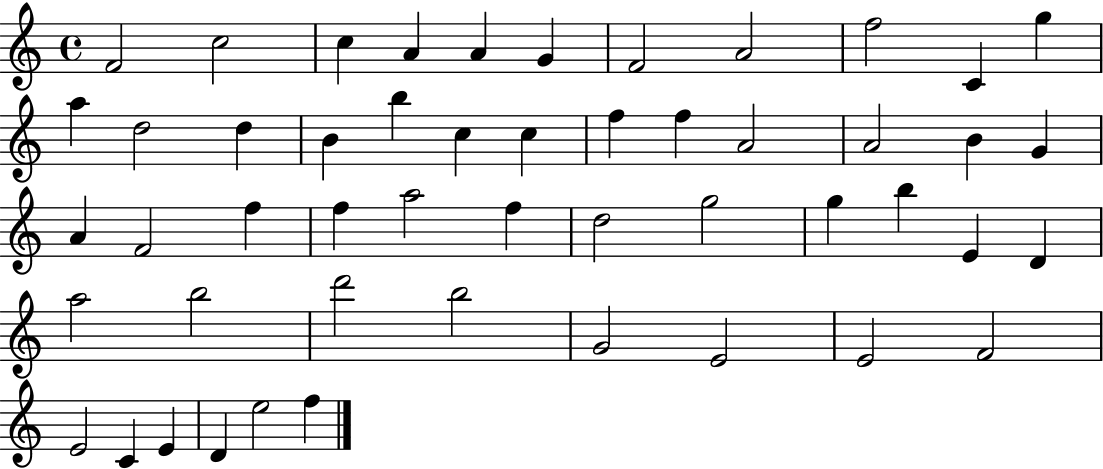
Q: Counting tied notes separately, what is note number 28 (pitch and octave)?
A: F5